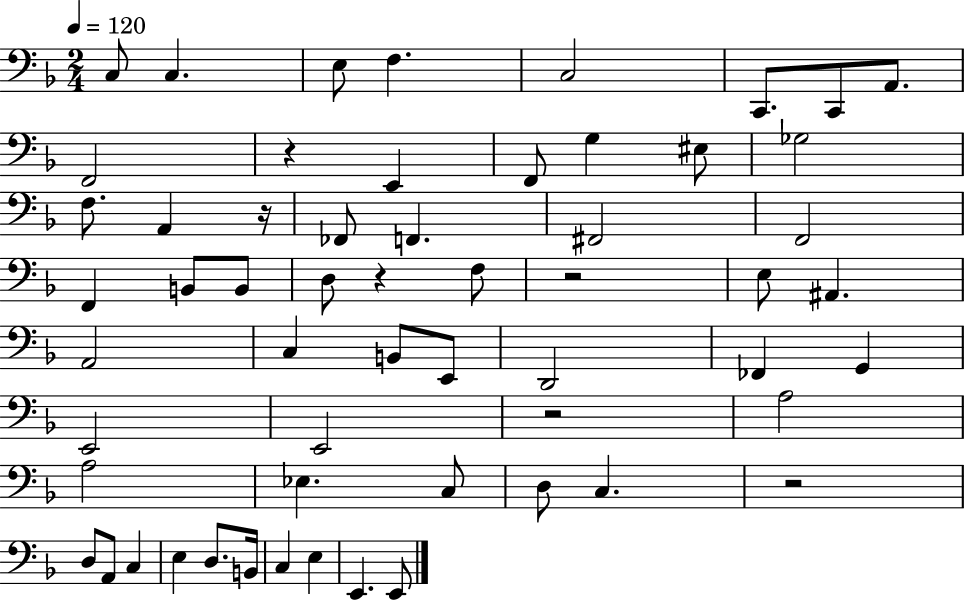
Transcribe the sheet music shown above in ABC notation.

X:1
T:
M:2/4
L:1/8
Q:1/4=120
K:F clef=bass
C, C,3 | E, F,3 | C,4 | C,,3/2 C,, A,,3/2 |
F,,4 | z2 E,,2 | F,, G,2 ^E, | _G,4 |
F,3/2 A,,2 z/2 | _F,, =F,,3 | ^F,,4 | F,,4 |
F,,2 =B,, =B,, | D, z2 F, | z4 | E, ^A,,3 |
A,,4 | C,2 =B,, E,, | D,,4 | _F,,2 G,,2 |
E,,4 | E,,4 | z4 | A,4 |
A,4 | _E,3 C, | D, C,3 | z4 |
D, A,, C,2 | E,2 D,3/2 =B,,/2 | C,2 E,2 | E,,3 E,, |]